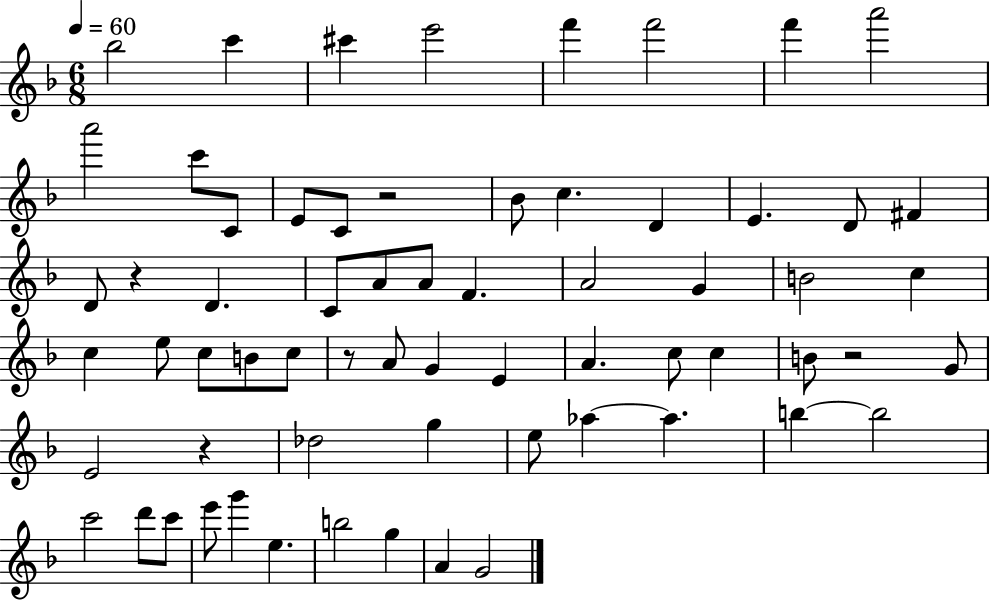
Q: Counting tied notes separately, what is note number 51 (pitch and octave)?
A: C6